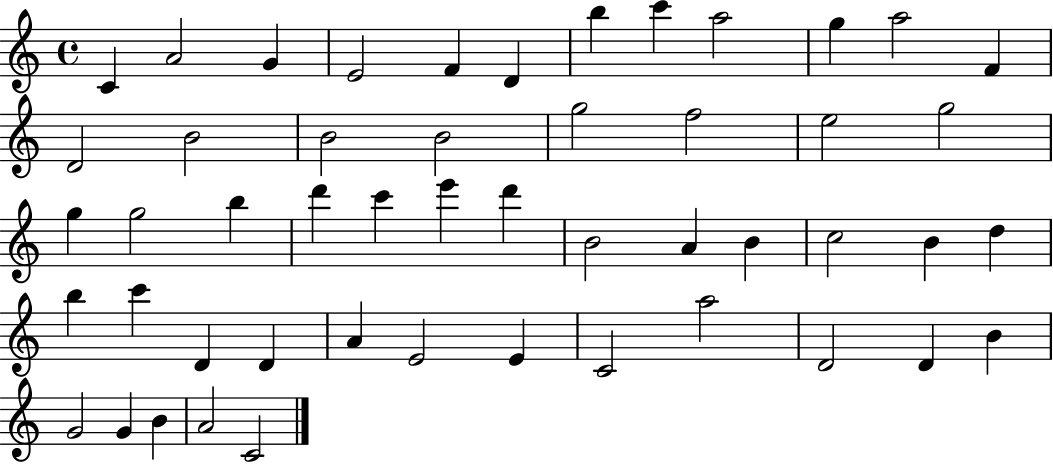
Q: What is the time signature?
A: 4/4